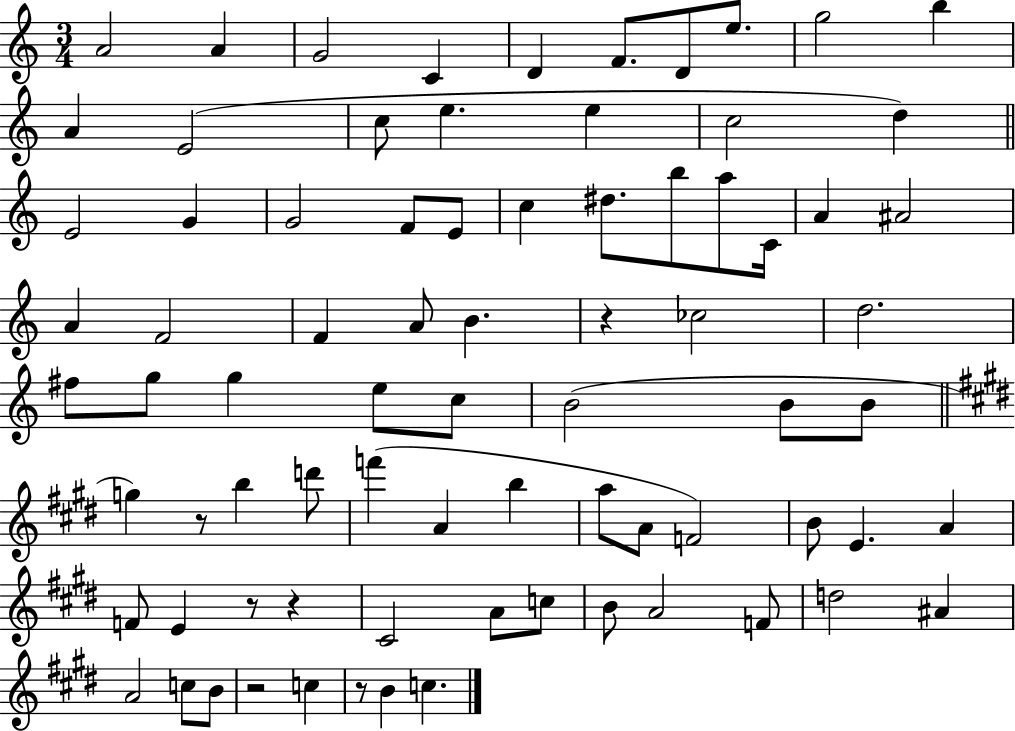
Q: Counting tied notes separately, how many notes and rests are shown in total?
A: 78